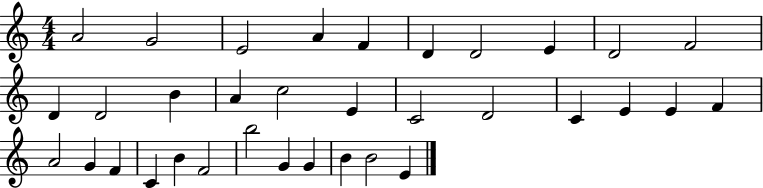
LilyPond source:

{
  \clef treble
  \numericTimeSignature
  \time 4/4
  \key c \major
  a'2 g'2 | e'2 a'4 f'4 | d'4 d'2 e'4 | d'2 f'2 | \break d'4 d'2 b'4 | a'4 c''2 e'4 | c'2 d'2 | c'4 e'4 e'4 f'4 | \break a'2 g'4 f'4 | c'4 b'4 f'2 | b''2 g'4 g'4 | b'4 b'2 e'4 | \break \bar "|."
}